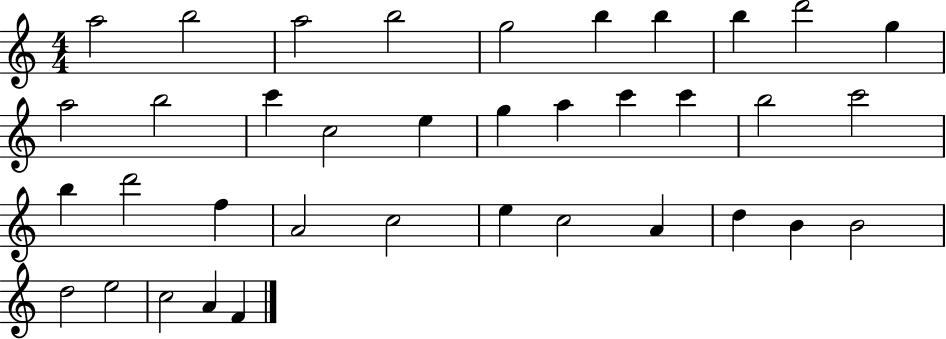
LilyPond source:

{
  \clef treble
  \numericTimeSignature
  \time 4/4
  \key c \major
  a''2 b''2 | a''2 b''2 | g''2 b''4 b''4 | b''4 d'''2 g''4 | \break a''2 b''2 | c'''4 c''2 e''4 | g''4 a''4 c'''4 c'''4 | b''2 c'''2 | \break b''4 d'''2 f''4 | a'2 c''2 | e''4 c''2 a'4 | d''4 b'4 b'2 | \break d''2 e''2 | c''2 a'4 f'4 | \bar "|."
}